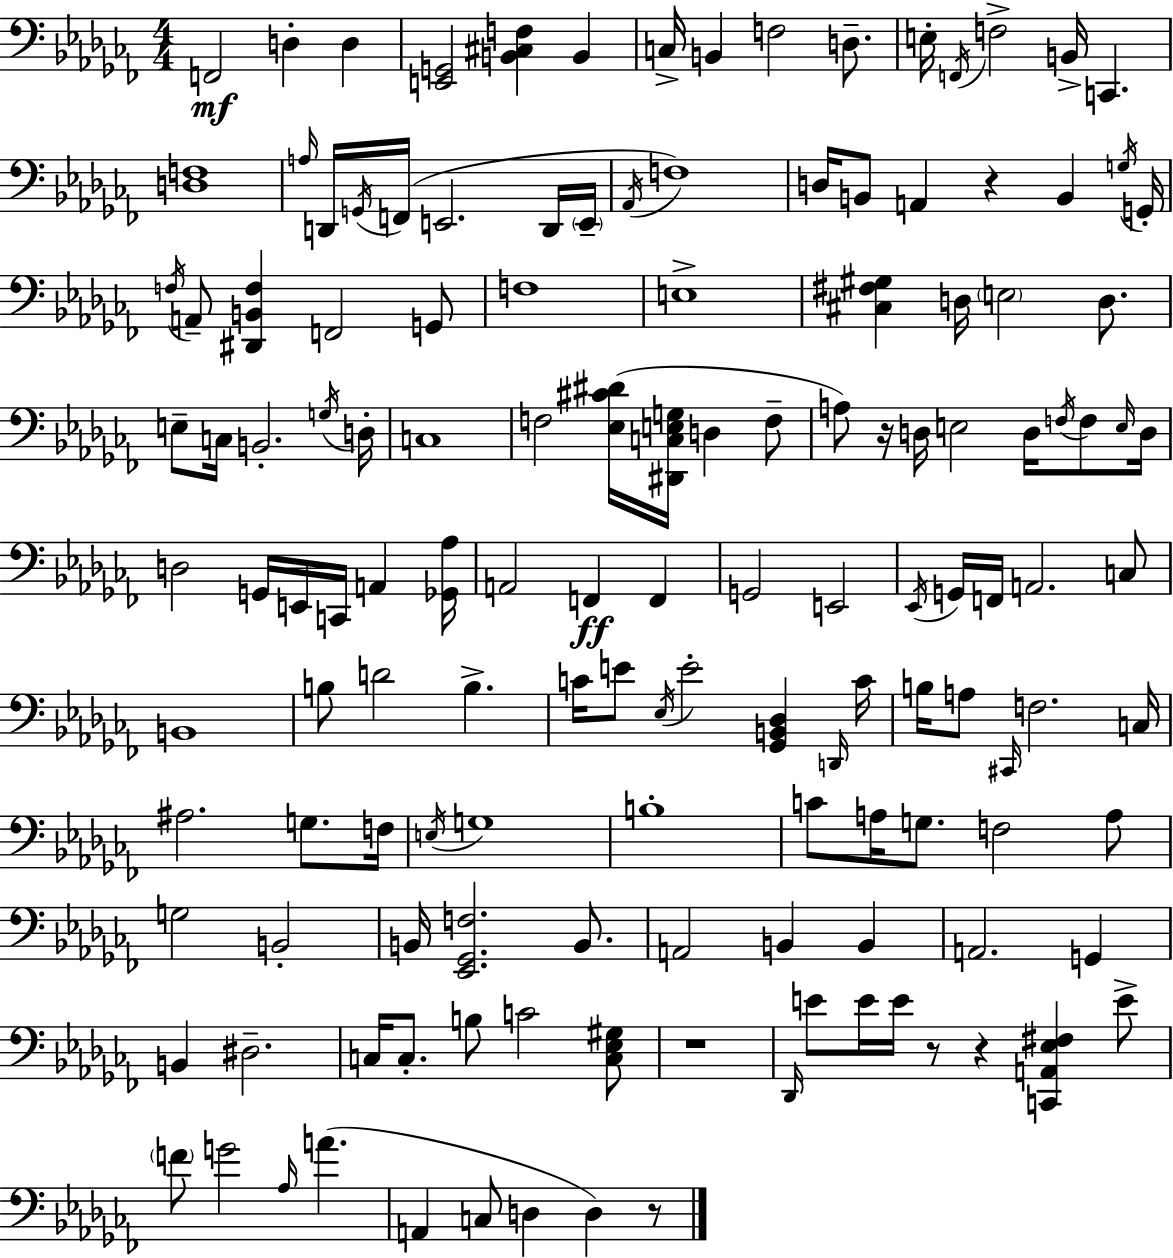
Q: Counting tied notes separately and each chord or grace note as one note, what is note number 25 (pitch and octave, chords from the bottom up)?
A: F3